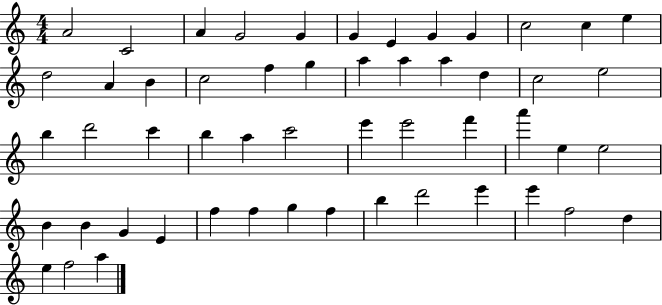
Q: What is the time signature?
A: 4/4